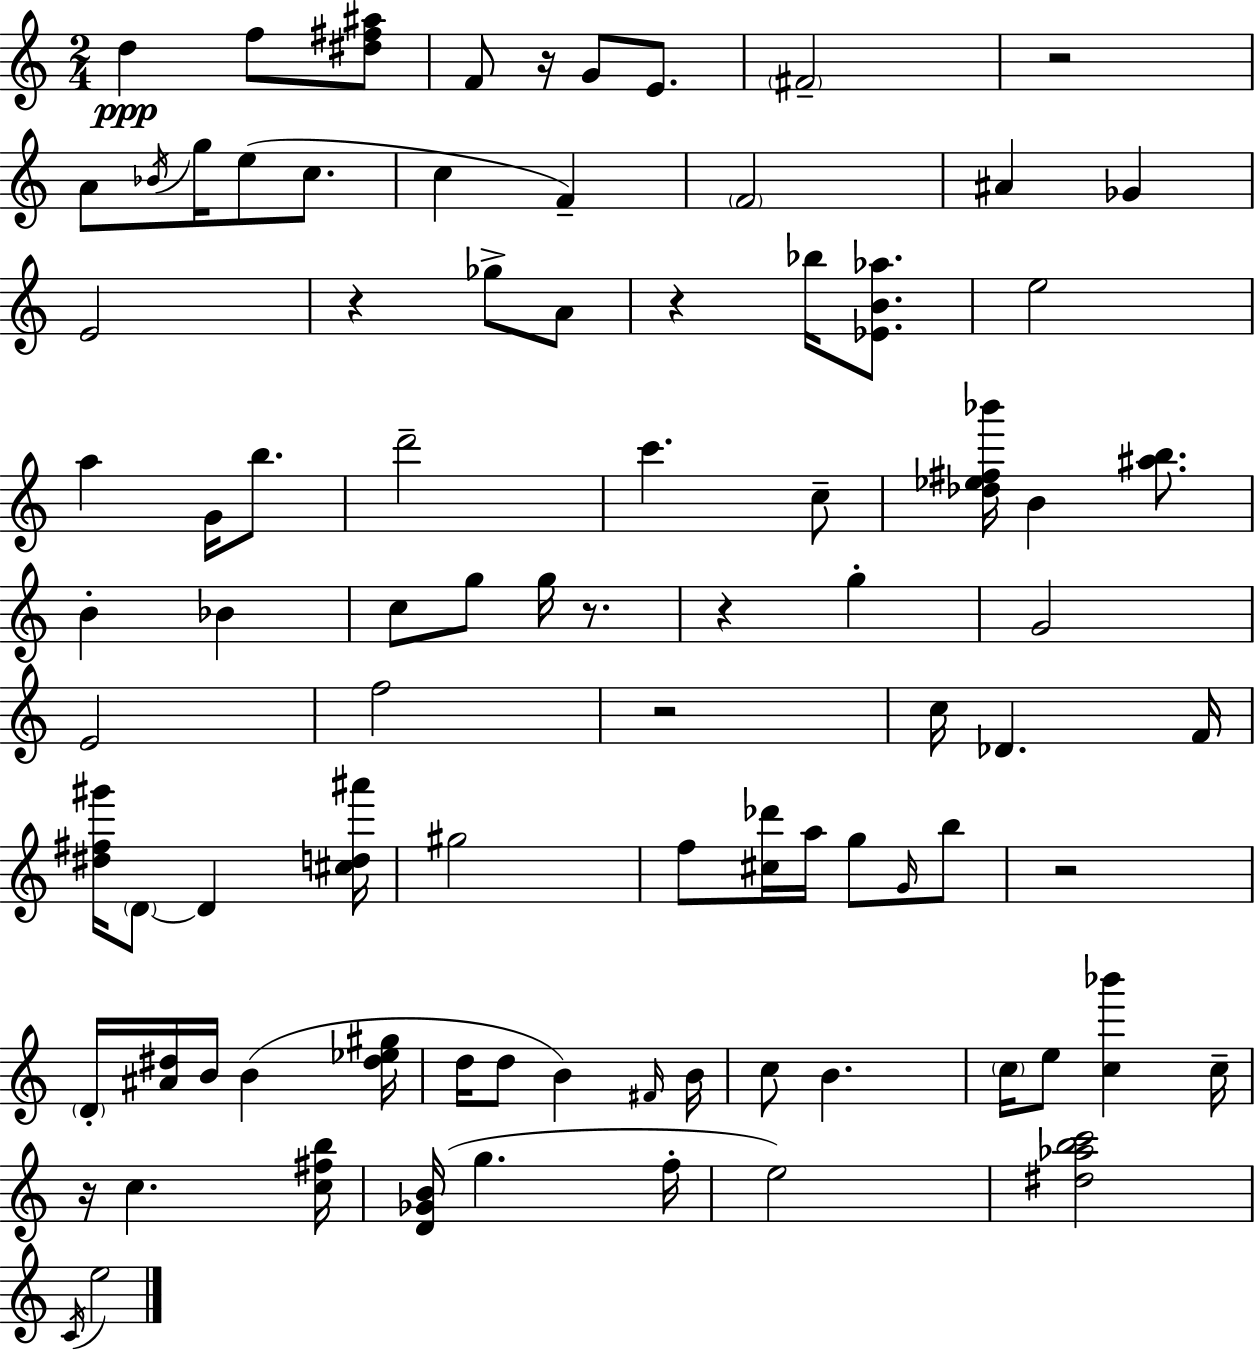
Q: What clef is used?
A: treble